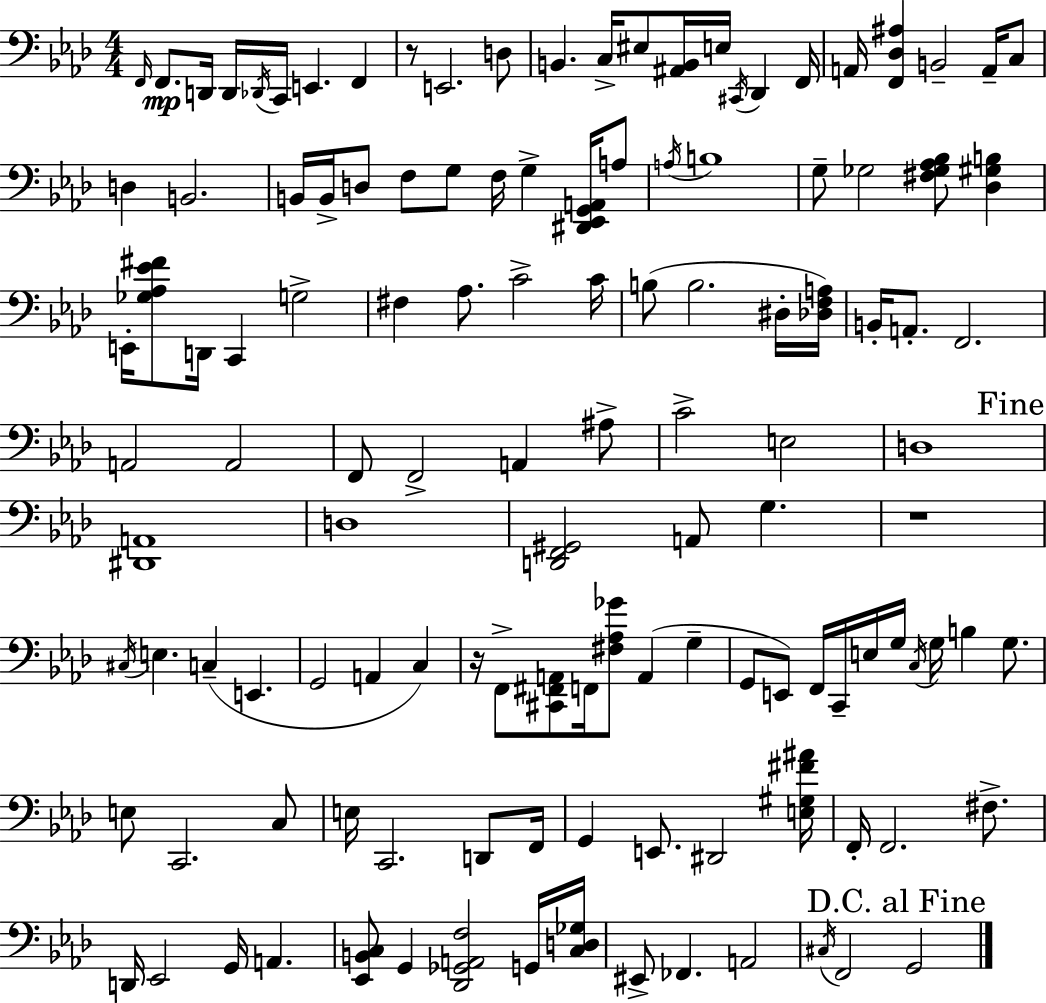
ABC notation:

X:1
T:
M:4/4
L:1/8
K:Fm clef=bass
{F,,/2} !mp!F,,3/2 =D,,/2 =D,,/2 {/_D,,/2} C,,/2 =E,,3 F,,2 | z =E,,6 =D, | =B,,3 !accent!C,/2 ^E, [^A,,=B,,]/2 =E,/2 {/^C,,/2} D,,2 F,,/2 | =A,,/2 [F,,D,^A,]2 !tenuto!=B,,4 !tenuto!=A,,/2 C, |
=D,2 =B,,6 | =B,,/2 !accent!=B,,/2 =D, F, G, F,/2 !accent!G,2 [^D,,E,,G,,=A,,]/2 =A, | {/=A,/2} =B,8 | !tenuto!G, _G,4 [^F,_G,A,B,] [D,^G,=B,]2 |
.=E,,/2 [_G,A,_E^F] =D,,/2 C,,2 !accent!=G,4 | ^F,2 A,3/2 !accent!C4 C/2 | (=B, =B,6 .^D,/2 [_D,F,=A,]/2) | .=B,,/2 .=A,,3/2 F,,6 |
=A,,4 =A,,4 | F,, !accent!F,,4 =A,,2 !accent!^A, | !accent!C4 =E,4 | =D,8 "^Fine"|
[^D,,=A,,]8 | =D,8 | [=D,,F,,^G,,]4 =A,, =G,3 | z8 |
{/^C,/2} =E,3 (!tenuto!=C,2 =E,,3 | G,,4 =A,,2 C,2) | z/2 !accent!F,, [^C,,^F,,=A,,] =F,,/2 [^F,_A,_G] (=A,,2 !tenuto!=G,2 | G,, =E,,) F,,/2 !tenuto!C,,/2 =E,/2 G,/2 {/C,/2} G,/2 =B,2 G,3/2 |
=E, C,,6 C, | =E,/2 C,,6 =D,, F,,/2 | G,,2 =E,,3/2 ^D,,4 [=E,^G,^F^A]/2 | .F,,/2 F,,6 !accent!^F,3/2 |
=D,,/2 E,,4 G,,/2 =A,,3 | [E,,=B,,C,] G,,2 [D,,_G,,=A,,F,]4 =G,,/2 [C,=D,_G,]/2 | !accent!^E,, _F,,3 =A,,4 | {/^C,/2} F,,4 G,,4 "^D.C. al Fine"|]